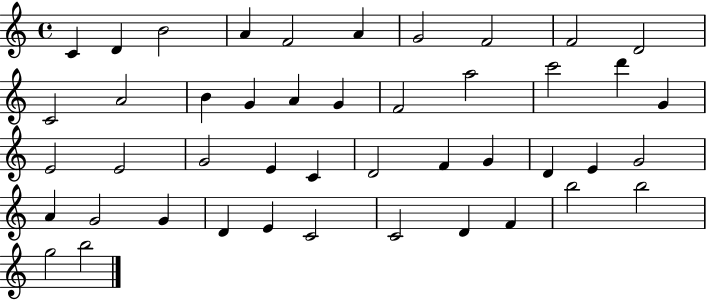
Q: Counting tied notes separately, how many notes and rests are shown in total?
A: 45